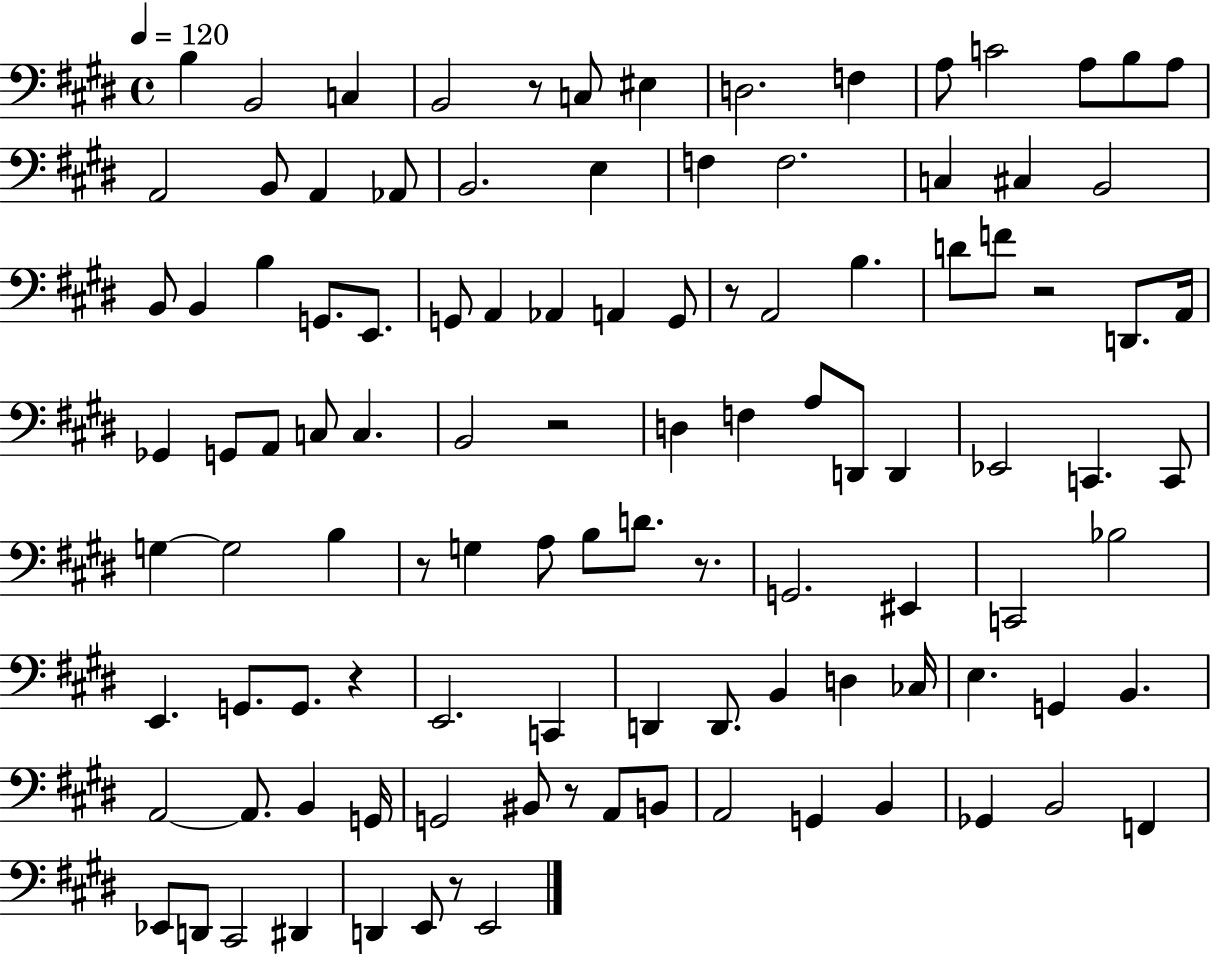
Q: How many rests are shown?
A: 9